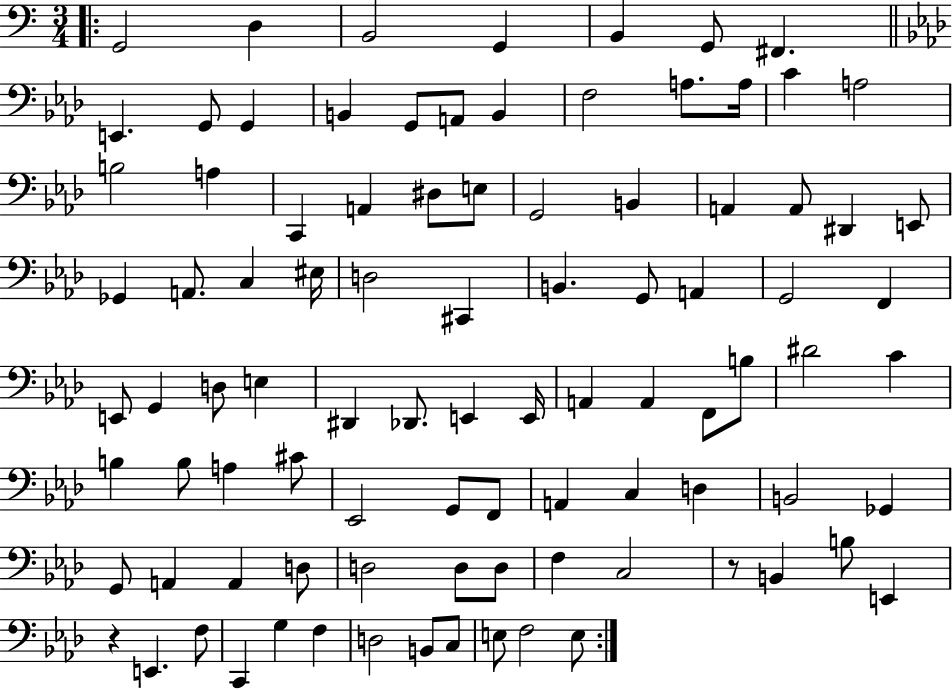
G2/h D3/q B2/h G2/q B2/q G2/e F#2/q. E2/q. G2/e G2/q B2/q G2/e A2/e B2/q F3/h A3/e. A3/s C4/q A3/h B3/h A3/q C2/q A2/q D#3/e E3/e G2/h B2/q A2/q A2/e D#2/q E2/e Gb2/q A2/e. C3/q E#3/s D3/h C#2/q B2/q. G2/e A2/q G2/h F2/q E2/e G2/q D3/e E3/q D#2/q Db2/e. E2/q E2/s A2/q A2/q F2/e B3/e D#4/h C4/q B3/q B3/e A3/q C#4/e Eb2/h G2/e F2/e A2/q C3/q D3/q B2/h Gb2/q G2/e A2/q A2/q D3/e D3/h D3/e D3/e F3/q C3/h R/e B2/q B3/e E2/q R/q E2/q. F3/e C2/q G3/q F3/q D3/h B2/e C3/e E3/e F3/h E3/e